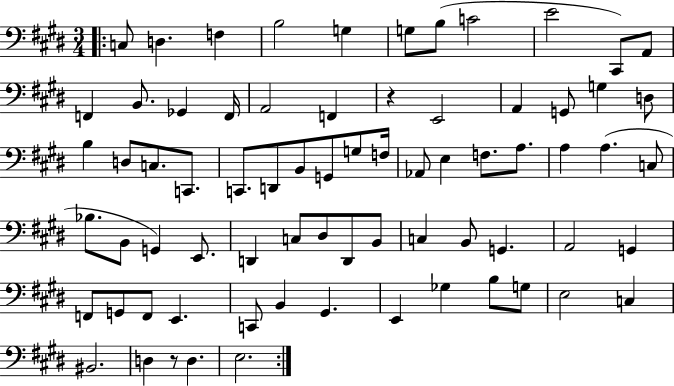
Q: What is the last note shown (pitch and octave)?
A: E3